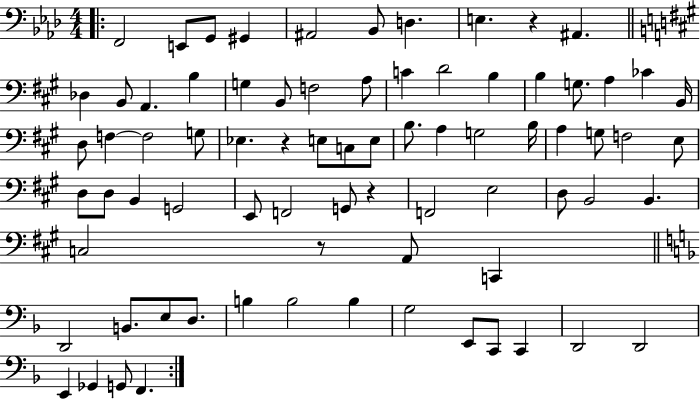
{
  \clef bass
  \numericTimeSignature
  \time 4/4
  \key aes \major
  \repeat volta 2 { \bar ".|:" f,2 e,8 g,8 gis,4 | ais,2 bes,8 d4. | e4. r4 ais,4. | \bar "||" \break \key a \major des4 b,8 a,4. b4 | g4 b,8 f2 a8 | c'4 d'2 b4 | b4 g8. a4 ces'4 b,16 | \break d8 f4~ f2 g8 | ees4. r4 e8 c8 e8 | b8. a4 g2 b16 | a4 g8 f2 e8 | \break d8 d8 b,4 g,2 | e,8 f,2 g,8 r4 | f,2 e2 | d8 b,2 b,4. | \break c2 r8 a,8 c,4 | \bar "||" \break \key f \major d,2 b,8. e8 d8. | b4 b2 b4 | g2 e,8 c,8 c,4 | d,2 d,2 | \break e,4 ges,4 g,8 f,4. | }
}